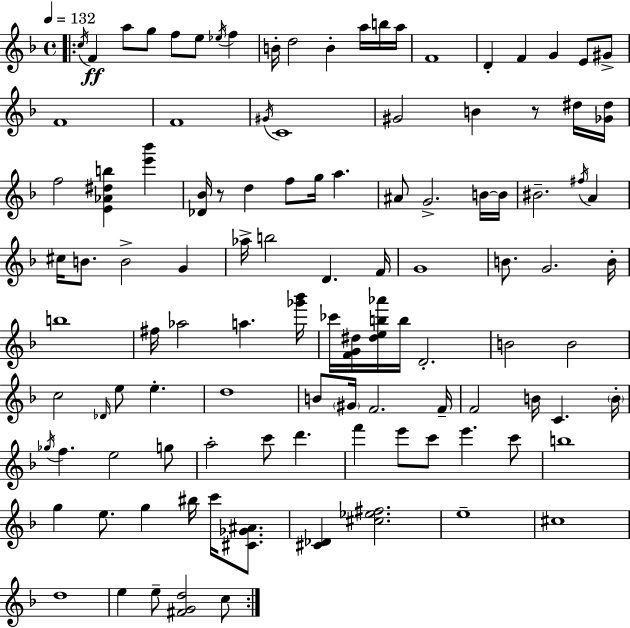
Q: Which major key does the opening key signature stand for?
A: F major